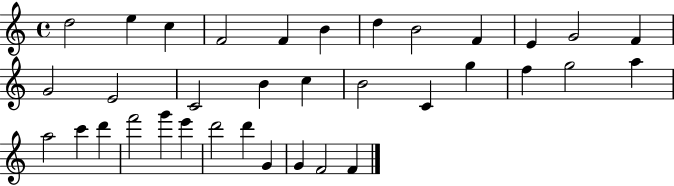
{
  \clef treble
  \time 4/4
  \defaultTimeSignature
  \key c \major
  d''2 e''4 c''4 | f'2 f'4 b'4 | d''4 b'2 f'4 | e'4 g'2 f'4 | \break g'2 e'2 | c'2 b'4 c''4 | b'2 c'4 g''4 | f''4 g''2 a''4 | \break a''2 c'''4 d'''4 | f'''2 g'''4 e'''4 | d'''2 d'''4 g'4 | g'4 f'2 f'4 | \break \bar "|."
}